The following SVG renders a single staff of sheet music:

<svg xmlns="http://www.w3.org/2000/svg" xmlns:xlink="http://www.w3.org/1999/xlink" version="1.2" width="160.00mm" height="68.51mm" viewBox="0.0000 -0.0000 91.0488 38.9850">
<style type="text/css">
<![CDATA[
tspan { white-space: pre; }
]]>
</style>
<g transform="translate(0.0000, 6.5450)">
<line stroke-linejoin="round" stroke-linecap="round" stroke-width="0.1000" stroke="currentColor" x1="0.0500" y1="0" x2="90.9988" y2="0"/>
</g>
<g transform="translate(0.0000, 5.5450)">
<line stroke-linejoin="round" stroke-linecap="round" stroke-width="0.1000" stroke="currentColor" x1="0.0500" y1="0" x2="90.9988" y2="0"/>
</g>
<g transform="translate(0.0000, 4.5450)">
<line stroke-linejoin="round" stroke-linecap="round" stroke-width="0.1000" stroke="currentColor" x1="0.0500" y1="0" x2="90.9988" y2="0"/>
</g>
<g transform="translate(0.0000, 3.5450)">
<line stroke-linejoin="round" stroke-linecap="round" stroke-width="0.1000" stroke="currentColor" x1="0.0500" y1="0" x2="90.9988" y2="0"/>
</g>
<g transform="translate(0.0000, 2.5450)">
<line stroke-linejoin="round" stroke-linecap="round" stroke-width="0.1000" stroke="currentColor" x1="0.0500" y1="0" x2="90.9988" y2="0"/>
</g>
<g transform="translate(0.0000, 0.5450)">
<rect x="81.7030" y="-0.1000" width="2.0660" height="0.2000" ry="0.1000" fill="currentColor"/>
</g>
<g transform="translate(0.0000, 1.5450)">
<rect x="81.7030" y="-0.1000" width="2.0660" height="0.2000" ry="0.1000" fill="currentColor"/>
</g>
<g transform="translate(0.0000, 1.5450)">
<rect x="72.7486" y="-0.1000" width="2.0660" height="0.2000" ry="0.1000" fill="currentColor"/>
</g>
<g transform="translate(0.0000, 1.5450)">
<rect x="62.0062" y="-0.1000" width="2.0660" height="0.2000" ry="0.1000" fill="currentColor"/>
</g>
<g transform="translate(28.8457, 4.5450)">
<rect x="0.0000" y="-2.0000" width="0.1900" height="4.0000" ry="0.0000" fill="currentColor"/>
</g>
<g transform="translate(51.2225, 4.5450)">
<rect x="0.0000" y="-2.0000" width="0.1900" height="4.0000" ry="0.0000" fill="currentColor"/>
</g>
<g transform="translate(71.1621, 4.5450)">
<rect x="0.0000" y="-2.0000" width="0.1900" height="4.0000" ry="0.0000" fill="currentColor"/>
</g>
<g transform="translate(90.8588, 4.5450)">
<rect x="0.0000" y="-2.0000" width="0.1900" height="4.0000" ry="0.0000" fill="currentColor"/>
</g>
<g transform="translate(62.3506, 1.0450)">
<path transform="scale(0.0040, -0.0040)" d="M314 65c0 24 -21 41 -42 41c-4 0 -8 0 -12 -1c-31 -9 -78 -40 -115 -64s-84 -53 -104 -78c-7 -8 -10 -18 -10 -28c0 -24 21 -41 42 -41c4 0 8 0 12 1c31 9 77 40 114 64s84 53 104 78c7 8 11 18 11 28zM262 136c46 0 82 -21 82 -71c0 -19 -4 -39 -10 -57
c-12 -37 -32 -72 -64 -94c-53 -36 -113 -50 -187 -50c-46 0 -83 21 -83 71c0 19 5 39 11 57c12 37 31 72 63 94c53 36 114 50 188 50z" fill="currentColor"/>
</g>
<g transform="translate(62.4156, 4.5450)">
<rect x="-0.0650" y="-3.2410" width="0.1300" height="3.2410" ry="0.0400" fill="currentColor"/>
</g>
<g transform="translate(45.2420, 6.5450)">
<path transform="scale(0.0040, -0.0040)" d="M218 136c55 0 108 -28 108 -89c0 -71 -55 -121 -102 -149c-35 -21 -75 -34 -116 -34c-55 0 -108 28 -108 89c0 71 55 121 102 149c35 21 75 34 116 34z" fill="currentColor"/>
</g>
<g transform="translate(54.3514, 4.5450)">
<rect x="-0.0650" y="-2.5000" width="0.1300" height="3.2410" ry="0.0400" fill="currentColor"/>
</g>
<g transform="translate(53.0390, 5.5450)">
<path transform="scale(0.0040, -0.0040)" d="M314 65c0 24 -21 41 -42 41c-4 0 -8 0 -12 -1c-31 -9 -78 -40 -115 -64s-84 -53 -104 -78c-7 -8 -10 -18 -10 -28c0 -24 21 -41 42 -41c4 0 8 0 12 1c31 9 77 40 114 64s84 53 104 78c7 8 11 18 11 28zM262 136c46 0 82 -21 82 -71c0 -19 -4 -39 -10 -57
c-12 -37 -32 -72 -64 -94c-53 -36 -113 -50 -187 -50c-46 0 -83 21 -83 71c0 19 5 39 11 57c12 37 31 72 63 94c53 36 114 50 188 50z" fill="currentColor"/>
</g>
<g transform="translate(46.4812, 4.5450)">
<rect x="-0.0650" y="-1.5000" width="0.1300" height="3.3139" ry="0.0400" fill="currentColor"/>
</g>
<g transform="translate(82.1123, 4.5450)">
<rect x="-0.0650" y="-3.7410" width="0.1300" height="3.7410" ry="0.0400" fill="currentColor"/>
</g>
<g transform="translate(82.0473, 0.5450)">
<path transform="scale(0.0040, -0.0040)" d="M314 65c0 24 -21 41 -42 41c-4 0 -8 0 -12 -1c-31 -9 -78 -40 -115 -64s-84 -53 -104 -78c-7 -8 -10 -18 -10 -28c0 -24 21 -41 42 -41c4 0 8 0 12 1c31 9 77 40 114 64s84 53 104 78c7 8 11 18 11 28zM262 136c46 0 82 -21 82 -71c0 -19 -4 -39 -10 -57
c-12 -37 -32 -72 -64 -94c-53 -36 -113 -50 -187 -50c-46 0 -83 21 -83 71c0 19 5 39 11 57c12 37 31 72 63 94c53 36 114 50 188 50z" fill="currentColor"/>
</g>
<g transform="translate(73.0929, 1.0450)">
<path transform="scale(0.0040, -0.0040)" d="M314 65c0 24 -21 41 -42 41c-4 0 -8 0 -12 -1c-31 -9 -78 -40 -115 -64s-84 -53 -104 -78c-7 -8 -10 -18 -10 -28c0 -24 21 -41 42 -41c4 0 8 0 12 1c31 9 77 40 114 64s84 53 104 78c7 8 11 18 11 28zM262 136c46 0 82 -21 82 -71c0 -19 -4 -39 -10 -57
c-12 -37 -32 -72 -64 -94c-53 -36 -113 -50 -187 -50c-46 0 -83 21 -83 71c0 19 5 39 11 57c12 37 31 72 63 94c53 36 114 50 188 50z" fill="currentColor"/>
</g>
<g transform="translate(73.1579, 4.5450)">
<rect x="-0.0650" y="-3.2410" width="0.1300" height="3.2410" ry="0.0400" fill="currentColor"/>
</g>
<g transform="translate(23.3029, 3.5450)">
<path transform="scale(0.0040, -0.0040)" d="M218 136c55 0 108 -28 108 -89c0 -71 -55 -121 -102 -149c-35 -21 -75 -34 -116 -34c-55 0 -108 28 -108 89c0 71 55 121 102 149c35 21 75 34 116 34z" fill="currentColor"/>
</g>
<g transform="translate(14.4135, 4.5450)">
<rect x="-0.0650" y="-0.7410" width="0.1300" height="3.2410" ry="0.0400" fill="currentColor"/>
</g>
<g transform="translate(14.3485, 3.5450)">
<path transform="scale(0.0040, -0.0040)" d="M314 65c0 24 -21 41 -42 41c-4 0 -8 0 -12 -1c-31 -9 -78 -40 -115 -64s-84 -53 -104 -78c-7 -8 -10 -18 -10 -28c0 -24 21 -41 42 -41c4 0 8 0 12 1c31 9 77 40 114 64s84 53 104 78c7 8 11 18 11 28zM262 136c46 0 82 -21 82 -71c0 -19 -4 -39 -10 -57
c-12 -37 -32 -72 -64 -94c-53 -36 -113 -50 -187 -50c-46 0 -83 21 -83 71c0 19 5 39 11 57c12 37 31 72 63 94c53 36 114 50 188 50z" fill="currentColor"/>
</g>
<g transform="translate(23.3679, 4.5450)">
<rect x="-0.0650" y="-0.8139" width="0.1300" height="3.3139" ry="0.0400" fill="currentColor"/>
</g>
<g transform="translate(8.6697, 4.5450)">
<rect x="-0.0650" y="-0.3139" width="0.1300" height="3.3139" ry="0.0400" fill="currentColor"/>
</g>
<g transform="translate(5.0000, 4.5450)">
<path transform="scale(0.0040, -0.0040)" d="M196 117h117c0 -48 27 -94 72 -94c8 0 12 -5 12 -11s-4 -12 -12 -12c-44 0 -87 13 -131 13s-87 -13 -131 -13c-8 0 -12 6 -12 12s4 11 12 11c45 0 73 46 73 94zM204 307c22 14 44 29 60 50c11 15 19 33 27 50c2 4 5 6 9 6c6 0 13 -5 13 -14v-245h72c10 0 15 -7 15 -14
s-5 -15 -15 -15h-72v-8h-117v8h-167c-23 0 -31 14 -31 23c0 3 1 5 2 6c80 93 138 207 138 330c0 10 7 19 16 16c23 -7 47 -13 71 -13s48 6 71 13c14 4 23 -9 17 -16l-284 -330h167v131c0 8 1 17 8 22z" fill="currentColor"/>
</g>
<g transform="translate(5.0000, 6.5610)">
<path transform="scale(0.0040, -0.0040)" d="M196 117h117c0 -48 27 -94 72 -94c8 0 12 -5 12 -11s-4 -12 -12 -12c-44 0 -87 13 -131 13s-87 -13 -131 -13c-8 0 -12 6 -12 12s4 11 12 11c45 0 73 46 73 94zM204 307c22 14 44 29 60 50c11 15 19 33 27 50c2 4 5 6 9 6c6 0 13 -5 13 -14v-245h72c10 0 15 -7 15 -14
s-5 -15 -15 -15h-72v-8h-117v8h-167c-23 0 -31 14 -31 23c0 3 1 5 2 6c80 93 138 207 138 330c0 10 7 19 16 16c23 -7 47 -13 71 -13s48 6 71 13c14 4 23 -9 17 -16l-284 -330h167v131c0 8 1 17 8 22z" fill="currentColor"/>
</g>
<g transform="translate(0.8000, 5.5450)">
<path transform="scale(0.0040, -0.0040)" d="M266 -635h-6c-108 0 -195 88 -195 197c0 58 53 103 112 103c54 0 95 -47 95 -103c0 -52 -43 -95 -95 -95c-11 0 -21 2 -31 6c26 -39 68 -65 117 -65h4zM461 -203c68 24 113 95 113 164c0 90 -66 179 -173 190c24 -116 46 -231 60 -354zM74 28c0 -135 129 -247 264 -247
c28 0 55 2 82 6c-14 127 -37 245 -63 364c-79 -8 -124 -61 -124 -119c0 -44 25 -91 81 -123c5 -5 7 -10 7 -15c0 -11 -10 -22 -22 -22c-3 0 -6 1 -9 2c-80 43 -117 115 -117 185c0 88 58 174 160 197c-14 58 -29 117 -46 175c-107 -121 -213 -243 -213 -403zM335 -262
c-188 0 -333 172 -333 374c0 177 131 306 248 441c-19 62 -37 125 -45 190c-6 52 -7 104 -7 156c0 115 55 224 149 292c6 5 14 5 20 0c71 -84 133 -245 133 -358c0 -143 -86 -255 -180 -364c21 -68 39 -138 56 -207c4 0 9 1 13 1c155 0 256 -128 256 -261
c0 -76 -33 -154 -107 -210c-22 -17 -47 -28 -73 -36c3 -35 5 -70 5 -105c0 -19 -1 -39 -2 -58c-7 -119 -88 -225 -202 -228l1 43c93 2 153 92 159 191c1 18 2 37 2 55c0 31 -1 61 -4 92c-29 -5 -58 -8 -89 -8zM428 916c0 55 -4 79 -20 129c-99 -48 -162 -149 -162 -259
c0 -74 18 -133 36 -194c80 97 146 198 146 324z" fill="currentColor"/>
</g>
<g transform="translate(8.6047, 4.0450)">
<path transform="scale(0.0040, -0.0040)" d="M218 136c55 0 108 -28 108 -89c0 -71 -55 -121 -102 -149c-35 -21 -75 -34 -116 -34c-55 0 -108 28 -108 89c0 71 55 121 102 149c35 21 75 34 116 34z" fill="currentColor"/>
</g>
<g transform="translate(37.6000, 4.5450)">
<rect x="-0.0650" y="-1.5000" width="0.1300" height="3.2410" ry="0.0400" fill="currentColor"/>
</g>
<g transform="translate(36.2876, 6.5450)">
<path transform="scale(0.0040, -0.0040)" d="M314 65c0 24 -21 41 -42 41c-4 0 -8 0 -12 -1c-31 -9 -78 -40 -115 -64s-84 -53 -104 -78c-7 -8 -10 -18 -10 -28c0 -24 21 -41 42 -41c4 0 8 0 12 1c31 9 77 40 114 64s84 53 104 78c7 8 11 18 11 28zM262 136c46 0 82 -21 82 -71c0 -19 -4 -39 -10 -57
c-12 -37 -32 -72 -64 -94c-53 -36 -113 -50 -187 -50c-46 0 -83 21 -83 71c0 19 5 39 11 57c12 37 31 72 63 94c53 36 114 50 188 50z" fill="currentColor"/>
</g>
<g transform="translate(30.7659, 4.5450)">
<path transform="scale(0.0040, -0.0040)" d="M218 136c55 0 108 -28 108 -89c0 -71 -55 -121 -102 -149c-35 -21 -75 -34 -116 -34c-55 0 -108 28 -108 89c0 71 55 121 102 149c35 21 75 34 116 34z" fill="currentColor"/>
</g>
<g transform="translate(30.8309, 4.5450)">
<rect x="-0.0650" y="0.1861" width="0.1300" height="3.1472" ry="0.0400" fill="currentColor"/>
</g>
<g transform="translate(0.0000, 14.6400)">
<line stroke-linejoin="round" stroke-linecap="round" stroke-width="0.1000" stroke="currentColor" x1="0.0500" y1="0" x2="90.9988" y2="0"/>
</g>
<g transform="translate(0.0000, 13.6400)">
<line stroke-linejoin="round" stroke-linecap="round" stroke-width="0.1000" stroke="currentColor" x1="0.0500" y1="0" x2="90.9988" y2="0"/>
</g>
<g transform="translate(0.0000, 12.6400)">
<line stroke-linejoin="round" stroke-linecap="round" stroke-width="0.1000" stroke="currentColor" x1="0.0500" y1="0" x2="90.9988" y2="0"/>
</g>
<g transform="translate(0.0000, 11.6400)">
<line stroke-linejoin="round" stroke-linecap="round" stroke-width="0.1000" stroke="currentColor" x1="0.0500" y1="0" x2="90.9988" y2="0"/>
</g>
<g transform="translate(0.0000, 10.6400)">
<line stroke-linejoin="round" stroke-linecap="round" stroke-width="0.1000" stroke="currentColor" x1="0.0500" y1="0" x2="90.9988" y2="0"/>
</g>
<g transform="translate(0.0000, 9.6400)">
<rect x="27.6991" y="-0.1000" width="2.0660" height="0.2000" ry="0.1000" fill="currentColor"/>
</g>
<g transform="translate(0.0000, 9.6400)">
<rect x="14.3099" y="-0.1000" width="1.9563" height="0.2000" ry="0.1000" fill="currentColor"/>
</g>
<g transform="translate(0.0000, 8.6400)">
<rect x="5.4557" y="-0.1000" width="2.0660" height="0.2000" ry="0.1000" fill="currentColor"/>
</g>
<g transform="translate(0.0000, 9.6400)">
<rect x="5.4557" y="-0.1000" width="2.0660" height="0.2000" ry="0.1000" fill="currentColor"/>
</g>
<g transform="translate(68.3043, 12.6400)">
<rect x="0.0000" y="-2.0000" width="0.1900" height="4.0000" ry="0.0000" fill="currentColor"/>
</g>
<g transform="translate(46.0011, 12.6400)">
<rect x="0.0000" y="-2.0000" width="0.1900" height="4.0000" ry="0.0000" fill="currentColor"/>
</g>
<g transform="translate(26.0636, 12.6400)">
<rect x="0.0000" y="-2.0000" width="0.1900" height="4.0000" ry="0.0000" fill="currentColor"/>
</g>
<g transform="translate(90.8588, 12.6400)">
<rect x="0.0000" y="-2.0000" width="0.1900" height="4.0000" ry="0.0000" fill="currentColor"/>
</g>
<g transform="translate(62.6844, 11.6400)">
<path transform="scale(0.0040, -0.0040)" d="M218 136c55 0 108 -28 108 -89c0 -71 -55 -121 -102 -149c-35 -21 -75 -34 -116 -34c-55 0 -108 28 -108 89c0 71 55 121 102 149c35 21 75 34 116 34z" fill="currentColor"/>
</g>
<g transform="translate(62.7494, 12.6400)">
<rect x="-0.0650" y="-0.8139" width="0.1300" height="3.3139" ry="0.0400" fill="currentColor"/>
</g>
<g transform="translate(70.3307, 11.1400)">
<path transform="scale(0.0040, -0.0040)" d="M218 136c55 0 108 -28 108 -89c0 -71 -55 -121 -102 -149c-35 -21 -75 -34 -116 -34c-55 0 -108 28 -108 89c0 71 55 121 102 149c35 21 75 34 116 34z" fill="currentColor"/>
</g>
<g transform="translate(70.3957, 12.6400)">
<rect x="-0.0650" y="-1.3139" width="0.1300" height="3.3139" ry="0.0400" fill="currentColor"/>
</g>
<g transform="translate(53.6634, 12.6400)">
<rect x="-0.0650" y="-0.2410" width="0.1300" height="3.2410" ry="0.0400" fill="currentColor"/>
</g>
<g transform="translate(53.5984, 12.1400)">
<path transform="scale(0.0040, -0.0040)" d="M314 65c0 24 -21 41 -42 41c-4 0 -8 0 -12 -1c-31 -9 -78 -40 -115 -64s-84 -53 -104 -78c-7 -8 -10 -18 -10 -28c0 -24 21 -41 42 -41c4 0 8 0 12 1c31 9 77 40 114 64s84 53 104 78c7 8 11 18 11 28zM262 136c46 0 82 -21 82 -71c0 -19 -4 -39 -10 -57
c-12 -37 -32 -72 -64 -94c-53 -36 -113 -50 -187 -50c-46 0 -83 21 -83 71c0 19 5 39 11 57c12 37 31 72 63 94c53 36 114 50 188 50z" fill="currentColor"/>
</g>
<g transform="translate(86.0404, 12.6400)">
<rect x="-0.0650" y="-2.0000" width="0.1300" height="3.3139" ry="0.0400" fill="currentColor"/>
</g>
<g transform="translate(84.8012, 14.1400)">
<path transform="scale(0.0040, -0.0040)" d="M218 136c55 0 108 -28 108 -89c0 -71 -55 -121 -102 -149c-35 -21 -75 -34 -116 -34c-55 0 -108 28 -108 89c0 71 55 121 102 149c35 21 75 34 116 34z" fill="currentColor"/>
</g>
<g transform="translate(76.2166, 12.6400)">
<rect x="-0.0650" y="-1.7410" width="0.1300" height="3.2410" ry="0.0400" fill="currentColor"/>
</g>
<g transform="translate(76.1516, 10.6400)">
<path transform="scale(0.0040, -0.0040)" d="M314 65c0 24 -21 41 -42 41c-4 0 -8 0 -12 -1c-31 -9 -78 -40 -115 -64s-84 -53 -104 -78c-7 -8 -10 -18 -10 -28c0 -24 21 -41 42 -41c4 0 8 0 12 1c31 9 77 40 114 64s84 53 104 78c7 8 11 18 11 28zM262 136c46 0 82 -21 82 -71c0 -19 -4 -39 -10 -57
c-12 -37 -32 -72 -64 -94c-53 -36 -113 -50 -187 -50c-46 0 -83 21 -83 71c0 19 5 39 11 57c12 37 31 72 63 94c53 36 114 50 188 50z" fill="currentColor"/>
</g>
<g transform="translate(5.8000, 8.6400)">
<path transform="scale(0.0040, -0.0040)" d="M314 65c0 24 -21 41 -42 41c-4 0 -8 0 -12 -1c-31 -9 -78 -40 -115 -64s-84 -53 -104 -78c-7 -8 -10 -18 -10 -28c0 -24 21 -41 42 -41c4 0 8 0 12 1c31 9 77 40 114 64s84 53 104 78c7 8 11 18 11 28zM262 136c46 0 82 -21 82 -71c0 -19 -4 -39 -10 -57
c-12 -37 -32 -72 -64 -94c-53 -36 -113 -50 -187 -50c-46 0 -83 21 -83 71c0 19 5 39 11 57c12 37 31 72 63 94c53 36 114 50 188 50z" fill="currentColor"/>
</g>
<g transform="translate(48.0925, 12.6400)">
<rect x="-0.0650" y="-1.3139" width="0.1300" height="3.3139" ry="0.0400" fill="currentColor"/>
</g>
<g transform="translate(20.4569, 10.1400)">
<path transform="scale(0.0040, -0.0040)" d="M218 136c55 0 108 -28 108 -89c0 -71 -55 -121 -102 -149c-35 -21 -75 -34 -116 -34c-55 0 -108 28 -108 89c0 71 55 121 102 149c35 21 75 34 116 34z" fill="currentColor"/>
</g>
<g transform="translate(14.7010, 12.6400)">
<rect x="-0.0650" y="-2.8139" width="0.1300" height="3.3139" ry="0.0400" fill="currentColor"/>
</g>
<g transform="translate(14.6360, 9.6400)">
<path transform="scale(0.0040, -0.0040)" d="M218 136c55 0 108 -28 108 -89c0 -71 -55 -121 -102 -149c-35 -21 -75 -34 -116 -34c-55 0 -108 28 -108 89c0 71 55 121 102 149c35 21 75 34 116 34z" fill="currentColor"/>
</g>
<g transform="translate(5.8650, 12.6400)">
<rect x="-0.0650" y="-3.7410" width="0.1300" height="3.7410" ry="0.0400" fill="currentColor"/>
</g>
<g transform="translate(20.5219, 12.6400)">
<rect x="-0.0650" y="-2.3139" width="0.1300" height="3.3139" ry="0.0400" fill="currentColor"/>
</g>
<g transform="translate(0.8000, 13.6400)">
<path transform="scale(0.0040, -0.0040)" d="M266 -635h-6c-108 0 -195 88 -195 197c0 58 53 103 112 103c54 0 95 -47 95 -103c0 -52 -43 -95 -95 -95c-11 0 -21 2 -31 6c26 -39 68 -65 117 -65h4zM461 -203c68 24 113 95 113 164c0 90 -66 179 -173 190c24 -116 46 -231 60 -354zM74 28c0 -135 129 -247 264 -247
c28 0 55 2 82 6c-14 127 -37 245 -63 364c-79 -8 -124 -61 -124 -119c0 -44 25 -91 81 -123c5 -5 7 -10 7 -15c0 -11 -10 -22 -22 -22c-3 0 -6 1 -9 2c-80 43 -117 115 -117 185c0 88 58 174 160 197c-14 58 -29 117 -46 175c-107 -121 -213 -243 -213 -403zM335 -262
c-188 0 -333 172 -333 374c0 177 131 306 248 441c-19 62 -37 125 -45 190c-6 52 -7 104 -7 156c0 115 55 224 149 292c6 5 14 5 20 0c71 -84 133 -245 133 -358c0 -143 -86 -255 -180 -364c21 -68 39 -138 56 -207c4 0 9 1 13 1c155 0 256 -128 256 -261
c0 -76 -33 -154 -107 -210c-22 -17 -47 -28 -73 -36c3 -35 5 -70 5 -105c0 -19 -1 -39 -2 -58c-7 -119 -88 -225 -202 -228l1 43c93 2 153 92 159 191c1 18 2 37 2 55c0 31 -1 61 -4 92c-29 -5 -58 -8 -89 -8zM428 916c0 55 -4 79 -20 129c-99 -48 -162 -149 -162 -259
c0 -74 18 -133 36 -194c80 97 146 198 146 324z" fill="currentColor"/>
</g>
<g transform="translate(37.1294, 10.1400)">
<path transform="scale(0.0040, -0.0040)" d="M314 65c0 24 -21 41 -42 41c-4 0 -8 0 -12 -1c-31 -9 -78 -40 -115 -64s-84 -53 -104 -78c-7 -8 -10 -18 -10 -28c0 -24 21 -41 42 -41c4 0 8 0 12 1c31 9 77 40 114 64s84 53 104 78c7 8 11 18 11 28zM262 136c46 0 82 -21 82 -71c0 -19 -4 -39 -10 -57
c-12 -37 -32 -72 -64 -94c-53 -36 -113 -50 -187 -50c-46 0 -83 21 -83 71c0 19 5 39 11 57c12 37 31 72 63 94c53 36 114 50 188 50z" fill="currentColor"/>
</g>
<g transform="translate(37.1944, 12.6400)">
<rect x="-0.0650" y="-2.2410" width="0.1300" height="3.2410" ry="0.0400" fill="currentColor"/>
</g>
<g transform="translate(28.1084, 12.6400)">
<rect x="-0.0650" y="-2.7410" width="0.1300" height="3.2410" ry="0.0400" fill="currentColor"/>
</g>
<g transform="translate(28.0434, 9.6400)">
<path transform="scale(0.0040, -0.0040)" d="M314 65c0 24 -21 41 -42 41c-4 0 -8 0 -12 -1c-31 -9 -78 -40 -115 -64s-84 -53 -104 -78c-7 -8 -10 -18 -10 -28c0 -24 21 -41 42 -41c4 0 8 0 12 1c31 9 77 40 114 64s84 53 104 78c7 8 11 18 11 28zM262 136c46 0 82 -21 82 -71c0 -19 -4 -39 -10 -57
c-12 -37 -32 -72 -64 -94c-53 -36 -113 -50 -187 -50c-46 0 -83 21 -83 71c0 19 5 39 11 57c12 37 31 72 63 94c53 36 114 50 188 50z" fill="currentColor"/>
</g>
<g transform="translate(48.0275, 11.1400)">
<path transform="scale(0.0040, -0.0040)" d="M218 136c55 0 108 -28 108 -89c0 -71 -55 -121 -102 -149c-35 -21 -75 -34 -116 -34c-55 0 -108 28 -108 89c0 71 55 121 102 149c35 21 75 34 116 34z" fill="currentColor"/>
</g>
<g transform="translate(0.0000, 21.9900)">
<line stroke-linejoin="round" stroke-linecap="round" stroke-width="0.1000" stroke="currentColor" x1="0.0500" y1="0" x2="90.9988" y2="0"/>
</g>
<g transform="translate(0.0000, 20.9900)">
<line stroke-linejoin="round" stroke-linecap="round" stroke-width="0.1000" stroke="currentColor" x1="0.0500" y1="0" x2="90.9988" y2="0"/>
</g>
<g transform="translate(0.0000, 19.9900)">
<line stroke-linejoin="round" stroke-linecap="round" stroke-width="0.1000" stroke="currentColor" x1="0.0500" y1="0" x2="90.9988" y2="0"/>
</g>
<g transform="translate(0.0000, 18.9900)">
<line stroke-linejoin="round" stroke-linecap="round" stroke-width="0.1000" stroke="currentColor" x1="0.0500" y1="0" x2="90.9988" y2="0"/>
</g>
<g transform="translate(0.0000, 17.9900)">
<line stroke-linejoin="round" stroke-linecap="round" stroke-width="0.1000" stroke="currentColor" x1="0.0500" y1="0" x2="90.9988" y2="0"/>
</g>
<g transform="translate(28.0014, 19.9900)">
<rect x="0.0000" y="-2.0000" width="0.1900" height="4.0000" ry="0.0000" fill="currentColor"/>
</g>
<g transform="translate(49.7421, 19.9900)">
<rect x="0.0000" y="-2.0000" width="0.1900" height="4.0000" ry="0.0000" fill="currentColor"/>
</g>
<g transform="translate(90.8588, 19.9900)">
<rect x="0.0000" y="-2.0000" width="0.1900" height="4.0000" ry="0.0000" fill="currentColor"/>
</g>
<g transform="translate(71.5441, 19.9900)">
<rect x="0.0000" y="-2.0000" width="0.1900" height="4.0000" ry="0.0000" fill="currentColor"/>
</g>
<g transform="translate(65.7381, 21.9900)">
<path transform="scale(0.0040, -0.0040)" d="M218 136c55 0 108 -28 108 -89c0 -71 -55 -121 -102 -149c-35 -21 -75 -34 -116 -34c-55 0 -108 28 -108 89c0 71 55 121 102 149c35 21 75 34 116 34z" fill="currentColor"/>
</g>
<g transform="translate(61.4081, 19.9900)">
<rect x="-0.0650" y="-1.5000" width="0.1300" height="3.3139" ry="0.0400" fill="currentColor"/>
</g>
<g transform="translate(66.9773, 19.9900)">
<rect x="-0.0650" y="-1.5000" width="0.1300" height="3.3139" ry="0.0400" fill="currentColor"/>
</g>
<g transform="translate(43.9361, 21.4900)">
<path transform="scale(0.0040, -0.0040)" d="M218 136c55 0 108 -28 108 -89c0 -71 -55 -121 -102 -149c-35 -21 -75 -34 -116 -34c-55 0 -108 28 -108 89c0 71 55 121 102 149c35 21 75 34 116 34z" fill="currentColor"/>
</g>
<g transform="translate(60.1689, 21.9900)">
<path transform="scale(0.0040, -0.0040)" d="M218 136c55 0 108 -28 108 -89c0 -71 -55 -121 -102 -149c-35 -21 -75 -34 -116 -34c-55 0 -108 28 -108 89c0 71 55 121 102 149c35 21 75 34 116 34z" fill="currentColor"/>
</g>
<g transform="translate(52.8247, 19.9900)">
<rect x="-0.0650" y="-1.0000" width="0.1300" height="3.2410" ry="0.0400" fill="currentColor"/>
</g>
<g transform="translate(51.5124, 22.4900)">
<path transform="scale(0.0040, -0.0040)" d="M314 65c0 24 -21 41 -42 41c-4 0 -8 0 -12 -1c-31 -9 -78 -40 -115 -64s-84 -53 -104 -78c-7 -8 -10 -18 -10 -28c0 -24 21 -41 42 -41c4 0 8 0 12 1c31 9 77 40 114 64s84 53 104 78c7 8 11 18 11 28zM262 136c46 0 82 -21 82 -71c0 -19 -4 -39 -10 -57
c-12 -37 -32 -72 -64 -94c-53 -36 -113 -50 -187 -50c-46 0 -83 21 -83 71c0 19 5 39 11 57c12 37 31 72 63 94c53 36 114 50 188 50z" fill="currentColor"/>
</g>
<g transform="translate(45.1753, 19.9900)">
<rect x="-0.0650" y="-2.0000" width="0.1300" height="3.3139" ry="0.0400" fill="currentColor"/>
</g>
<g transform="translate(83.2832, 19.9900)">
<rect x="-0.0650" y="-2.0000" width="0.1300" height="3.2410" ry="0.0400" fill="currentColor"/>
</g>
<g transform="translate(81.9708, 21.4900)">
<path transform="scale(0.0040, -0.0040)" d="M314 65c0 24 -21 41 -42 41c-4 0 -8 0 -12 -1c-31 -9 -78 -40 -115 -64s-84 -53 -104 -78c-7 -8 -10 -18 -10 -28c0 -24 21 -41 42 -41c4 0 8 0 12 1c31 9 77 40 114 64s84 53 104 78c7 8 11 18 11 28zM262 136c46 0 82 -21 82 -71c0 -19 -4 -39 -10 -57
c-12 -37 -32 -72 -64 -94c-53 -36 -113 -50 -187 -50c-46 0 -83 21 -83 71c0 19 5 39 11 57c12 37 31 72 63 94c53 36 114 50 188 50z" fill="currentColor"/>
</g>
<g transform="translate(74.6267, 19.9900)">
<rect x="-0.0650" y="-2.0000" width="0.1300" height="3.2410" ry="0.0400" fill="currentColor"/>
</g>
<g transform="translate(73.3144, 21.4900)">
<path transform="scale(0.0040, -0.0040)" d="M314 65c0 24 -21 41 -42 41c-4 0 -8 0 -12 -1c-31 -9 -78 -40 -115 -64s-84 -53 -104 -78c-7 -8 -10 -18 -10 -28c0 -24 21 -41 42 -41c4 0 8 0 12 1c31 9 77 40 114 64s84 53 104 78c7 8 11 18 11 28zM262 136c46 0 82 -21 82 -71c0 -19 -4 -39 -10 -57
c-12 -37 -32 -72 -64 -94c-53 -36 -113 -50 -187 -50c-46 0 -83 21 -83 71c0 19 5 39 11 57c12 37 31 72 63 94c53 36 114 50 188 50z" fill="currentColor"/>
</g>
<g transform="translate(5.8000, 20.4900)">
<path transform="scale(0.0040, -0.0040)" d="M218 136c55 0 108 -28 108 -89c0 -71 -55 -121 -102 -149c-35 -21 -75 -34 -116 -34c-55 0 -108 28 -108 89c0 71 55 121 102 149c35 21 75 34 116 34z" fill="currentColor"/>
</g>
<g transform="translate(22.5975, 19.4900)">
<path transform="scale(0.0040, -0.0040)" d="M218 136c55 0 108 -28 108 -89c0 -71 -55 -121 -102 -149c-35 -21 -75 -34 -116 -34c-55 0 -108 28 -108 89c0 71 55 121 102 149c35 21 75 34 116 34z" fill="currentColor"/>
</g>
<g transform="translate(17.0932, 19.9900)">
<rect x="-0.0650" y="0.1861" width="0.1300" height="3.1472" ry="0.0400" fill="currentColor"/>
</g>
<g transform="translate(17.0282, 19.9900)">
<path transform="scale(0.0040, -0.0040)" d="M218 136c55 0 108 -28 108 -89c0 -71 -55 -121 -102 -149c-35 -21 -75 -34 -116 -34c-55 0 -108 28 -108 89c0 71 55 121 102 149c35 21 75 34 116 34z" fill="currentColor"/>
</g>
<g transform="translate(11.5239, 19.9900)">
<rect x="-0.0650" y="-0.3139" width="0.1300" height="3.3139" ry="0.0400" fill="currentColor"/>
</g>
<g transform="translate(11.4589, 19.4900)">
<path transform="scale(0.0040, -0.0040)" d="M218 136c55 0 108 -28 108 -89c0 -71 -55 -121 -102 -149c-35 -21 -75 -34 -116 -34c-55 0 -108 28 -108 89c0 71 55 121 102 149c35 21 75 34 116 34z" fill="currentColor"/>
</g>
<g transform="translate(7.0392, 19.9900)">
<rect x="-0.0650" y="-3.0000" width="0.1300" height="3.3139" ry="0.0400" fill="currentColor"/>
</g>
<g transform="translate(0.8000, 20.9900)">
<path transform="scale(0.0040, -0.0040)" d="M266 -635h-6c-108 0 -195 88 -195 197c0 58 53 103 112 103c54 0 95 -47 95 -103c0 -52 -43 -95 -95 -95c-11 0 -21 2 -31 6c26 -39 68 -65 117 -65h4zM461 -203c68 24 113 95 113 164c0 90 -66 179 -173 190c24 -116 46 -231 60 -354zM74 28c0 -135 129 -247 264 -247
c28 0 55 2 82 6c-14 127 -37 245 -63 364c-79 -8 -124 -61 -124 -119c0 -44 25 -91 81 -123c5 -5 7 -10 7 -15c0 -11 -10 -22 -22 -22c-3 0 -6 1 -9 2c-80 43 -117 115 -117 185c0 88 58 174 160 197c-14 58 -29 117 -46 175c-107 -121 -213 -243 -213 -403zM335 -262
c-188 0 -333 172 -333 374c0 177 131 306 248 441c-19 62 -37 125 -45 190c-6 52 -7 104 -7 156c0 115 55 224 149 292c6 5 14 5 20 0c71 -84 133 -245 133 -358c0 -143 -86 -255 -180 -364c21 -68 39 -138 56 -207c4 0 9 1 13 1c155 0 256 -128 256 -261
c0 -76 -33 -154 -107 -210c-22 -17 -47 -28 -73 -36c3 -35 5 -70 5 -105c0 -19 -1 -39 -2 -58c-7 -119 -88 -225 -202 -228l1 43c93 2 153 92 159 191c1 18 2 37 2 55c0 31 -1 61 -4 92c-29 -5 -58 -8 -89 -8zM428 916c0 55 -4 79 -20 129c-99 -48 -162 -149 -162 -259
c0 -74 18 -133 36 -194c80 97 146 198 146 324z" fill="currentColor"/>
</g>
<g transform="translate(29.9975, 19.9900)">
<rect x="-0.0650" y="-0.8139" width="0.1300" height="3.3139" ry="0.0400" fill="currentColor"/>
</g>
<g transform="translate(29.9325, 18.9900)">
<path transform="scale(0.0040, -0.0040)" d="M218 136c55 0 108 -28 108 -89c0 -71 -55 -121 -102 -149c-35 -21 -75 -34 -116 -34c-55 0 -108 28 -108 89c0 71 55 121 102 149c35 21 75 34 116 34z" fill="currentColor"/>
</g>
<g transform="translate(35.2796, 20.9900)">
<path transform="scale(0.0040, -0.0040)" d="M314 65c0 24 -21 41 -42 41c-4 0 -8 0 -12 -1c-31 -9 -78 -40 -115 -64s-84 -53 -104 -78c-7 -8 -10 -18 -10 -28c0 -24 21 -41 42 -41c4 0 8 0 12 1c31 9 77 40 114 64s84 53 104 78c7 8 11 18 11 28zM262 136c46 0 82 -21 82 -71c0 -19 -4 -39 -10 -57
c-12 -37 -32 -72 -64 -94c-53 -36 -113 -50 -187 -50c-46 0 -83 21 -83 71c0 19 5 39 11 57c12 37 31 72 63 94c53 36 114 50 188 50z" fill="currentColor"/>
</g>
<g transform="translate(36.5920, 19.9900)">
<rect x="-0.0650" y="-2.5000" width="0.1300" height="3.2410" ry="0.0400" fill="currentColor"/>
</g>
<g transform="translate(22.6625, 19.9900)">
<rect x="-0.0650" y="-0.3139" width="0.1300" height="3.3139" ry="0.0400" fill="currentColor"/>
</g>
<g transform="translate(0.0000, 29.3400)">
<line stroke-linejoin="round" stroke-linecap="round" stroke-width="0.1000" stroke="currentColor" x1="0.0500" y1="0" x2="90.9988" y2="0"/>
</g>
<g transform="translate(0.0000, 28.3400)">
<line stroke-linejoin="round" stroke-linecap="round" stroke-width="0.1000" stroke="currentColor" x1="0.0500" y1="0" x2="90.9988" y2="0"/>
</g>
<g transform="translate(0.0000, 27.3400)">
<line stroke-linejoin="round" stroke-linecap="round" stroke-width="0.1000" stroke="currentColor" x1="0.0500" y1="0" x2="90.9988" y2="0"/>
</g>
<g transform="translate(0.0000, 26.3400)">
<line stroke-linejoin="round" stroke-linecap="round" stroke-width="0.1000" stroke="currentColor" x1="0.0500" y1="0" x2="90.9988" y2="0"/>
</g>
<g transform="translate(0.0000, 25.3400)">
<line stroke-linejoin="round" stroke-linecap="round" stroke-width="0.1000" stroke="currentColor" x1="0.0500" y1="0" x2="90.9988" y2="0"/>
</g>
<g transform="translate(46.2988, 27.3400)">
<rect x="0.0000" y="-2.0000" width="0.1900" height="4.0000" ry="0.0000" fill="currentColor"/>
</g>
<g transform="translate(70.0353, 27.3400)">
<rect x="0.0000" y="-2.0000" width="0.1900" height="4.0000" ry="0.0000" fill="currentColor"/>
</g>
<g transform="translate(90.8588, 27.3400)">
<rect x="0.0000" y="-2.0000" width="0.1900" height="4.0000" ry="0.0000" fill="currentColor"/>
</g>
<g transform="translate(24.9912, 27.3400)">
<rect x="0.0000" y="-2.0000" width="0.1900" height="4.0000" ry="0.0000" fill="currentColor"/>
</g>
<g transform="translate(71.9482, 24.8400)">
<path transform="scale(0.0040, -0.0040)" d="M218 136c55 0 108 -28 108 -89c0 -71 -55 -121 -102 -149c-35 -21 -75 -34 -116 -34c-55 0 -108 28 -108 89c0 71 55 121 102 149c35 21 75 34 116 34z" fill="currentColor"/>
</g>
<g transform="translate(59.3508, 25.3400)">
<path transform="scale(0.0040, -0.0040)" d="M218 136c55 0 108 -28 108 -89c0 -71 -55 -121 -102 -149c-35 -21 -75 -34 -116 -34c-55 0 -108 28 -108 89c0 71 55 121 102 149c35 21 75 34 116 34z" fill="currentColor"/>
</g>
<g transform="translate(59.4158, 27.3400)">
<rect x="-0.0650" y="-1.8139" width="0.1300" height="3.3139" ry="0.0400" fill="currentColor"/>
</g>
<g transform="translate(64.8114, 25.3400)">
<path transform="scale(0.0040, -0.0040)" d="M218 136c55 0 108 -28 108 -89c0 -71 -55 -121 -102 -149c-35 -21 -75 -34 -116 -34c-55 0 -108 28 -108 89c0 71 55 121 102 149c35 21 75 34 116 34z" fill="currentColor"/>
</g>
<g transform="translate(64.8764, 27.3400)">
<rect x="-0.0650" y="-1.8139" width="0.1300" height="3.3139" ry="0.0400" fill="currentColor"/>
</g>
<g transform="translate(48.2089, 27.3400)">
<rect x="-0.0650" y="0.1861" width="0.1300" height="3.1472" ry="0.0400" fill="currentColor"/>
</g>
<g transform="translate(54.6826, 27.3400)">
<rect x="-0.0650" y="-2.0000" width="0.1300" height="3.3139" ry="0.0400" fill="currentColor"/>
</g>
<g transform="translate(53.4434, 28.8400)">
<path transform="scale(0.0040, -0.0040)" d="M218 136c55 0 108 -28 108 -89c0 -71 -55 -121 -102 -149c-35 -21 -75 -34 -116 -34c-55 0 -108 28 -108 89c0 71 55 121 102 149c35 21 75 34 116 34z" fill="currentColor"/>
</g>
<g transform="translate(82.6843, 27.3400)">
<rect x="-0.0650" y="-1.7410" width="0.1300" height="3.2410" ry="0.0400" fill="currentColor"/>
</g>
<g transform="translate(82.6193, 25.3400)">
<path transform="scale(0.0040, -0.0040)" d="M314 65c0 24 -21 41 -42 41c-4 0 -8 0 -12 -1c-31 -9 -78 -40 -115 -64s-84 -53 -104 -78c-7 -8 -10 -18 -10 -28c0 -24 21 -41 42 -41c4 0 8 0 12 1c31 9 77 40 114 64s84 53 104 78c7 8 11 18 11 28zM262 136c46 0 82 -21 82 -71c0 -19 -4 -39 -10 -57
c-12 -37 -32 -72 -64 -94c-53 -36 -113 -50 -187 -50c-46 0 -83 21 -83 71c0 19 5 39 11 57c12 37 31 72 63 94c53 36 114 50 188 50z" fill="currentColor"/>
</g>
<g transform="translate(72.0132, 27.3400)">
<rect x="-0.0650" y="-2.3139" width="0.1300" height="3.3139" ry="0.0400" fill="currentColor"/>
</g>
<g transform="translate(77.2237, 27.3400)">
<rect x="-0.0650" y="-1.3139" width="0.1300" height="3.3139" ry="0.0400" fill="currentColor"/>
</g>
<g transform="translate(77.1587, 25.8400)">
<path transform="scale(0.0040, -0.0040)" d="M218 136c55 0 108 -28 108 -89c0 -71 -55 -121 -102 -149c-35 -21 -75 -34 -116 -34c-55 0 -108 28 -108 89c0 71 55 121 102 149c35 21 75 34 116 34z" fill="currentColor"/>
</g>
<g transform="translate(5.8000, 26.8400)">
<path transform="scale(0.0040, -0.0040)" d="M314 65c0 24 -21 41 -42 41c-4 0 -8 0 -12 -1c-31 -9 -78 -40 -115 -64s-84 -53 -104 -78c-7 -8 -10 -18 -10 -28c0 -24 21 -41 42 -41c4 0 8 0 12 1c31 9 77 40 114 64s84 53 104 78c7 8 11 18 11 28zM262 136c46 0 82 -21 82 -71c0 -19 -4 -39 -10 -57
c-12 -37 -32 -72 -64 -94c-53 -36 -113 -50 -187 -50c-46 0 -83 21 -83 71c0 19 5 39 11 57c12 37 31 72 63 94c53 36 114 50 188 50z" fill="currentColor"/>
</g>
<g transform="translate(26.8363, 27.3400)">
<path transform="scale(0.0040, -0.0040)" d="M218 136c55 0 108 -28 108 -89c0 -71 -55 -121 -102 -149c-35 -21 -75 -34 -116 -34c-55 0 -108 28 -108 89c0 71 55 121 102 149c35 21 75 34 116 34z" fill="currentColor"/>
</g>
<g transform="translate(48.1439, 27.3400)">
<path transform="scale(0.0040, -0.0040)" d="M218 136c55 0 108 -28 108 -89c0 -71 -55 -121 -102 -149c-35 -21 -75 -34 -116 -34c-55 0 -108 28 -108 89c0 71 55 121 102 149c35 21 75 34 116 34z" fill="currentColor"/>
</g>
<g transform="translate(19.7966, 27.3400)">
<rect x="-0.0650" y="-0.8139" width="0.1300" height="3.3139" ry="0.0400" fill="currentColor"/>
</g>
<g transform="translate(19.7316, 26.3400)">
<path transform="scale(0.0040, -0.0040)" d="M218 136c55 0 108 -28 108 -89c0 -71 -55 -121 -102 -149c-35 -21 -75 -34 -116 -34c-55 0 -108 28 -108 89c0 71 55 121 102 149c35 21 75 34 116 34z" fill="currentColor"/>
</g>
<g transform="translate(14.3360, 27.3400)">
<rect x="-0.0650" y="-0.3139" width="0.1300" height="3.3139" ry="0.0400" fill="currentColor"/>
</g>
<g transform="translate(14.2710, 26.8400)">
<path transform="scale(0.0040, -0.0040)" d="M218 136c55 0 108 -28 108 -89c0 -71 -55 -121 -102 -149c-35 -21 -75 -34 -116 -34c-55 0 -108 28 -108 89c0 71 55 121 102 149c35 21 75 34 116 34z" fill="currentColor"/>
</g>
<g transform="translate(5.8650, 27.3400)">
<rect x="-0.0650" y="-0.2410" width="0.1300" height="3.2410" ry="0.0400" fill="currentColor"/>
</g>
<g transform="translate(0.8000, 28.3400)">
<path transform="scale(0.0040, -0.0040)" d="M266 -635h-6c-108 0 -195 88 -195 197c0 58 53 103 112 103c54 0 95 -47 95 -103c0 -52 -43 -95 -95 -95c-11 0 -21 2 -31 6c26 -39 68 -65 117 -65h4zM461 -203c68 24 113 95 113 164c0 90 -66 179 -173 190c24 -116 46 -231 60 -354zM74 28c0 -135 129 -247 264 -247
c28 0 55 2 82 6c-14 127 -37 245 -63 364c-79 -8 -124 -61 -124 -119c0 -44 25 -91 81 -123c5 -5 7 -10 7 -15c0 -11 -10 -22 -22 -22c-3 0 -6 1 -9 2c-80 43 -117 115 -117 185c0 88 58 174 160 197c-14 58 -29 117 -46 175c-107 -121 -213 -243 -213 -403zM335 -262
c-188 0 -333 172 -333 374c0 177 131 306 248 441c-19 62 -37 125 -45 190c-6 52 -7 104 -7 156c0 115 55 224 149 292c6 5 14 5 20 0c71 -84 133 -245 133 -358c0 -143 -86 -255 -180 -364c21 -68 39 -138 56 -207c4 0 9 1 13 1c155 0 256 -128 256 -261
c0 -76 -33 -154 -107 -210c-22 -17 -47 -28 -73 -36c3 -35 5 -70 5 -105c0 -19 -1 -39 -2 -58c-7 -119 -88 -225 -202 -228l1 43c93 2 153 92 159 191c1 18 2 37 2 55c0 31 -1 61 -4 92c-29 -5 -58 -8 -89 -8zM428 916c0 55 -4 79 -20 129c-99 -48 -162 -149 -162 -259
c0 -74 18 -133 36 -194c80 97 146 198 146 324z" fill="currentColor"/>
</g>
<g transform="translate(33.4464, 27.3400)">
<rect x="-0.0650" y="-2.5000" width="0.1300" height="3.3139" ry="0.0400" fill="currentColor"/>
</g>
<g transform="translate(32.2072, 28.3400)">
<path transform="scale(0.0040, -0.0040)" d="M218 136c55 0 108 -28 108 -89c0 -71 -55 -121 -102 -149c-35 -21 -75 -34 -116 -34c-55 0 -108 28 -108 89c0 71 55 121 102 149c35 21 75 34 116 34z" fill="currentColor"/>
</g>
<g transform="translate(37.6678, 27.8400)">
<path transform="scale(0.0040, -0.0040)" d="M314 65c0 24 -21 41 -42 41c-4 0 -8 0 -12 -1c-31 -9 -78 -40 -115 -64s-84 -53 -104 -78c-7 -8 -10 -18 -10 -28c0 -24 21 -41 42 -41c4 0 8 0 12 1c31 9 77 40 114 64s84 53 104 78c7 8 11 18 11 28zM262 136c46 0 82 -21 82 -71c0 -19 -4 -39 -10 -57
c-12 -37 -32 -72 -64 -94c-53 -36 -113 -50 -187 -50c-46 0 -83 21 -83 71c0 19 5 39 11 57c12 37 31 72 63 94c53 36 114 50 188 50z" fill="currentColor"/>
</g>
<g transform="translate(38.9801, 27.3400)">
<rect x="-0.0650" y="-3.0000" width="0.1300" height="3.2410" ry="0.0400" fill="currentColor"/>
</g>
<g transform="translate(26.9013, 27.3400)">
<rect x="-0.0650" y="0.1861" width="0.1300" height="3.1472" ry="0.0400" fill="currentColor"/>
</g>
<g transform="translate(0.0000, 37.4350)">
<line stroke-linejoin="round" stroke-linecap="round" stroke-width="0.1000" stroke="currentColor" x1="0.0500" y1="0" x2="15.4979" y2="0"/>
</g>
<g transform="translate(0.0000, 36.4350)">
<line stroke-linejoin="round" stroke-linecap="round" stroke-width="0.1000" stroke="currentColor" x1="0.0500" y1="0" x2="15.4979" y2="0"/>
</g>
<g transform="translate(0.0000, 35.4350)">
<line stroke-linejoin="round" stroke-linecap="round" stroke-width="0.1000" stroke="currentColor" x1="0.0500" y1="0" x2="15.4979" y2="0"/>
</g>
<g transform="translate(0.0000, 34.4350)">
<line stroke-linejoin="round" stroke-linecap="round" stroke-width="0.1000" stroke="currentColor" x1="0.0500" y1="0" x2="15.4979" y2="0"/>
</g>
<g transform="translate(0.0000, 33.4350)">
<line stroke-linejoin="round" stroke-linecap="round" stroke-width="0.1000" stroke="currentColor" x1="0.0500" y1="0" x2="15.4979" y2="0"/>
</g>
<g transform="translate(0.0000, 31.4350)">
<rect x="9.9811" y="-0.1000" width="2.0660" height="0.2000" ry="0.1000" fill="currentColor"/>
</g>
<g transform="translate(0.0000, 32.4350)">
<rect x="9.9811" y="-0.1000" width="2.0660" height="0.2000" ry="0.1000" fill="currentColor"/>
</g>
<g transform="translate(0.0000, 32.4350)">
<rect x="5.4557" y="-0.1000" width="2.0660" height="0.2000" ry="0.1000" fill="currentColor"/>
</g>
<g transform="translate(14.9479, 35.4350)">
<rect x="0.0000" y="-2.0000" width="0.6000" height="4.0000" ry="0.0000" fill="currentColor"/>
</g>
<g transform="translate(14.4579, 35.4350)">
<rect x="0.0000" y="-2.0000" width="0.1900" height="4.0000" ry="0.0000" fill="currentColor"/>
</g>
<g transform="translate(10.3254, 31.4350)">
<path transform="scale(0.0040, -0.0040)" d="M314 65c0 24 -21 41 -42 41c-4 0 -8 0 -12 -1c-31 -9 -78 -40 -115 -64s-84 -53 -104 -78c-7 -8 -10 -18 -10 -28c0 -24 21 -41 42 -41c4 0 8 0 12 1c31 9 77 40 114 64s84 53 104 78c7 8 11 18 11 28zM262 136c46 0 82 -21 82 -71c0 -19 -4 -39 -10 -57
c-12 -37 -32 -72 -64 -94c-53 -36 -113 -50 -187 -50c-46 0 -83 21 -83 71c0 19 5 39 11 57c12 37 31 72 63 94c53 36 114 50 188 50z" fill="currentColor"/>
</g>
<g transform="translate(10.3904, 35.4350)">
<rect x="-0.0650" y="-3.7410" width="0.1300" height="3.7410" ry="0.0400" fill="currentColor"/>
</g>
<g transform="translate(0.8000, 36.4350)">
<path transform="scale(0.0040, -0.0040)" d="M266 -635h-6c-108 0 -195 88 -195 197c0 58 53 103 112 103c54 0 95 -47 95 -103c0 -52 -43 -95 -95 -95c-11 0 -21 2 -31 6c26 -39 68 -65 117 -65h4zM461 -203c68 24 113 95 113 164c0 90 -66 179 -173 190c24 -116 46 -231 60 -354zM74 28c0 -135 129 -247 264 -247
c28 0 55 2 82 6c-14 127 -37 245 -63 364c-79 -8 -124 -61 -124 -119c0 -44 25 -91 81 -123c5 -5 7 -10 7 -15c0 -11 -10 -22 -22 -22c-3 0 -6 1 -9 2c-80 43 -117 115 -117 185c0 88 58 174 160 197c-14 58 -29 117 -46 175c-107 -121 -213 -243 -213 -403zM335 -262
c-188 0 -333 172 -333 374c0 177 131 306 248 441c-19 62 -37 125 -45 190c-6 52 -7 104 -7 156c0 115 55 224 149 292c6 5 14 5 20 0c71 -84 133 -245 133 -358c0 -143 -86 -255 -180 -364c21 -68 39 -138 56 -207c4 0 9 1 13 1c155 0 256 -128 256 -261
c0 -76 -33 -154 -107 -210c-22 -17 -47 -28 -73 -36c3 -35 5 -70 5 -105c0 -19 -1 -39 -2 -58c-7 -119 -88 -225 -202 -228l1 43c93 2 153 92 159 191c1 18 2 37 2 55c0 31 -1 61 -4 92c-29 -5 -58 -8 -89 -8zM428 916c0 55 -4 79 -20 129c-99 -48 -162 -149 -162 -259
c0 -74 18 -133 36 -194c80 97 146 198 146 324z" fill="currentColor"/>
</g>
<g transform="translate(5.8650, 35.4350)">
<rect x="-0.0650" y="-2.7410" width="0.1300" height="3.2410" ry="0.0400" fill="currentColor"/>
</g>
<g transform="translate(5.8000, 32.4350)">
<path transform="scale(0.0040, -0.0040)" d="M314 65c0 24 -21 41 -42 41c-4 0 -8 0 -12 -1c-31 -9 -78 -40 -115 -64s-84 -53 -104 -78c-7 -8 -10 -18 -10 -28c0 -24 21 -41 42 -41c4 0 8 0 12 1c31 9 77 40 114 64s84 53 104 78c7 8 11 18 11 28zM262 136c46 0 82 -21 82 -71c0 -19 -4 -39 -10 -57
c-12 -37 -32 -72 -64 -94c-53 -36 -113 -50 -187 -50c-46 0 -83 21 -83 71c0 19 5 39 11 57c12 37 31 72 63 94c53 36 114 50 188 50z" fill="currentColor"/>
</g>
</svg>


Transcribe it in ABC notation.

X:1
T:
M:4/4
L:1/8
K:C
c2 d4 d2 | B2 E4 E2 | G4 b4 | b4 c'4 |
c'4 a2 g2 | a4 g4 | e2 c4 d2 | e2 f4 F2 |
A2 c2 B2 c2 | d2 G4 F2 | D4 E2 E2 | F4 F4 |
c4 c2 d2 | B2 G2 A4 | B2 F2 f2 f2 | g2 e2 f4 |
a4 c'4 |]